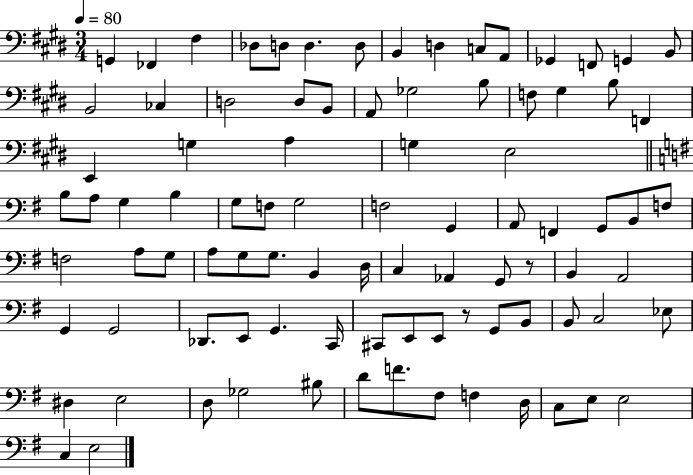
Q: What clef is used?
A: bass